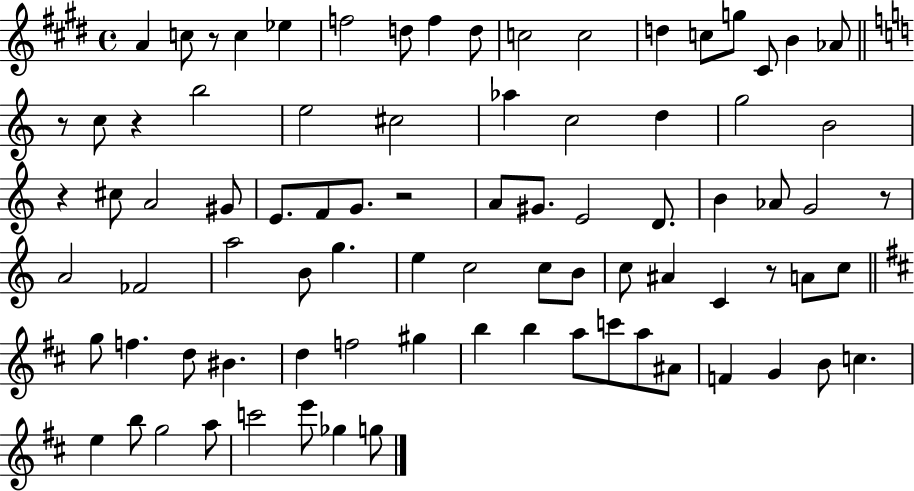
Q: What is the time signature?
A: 4/4